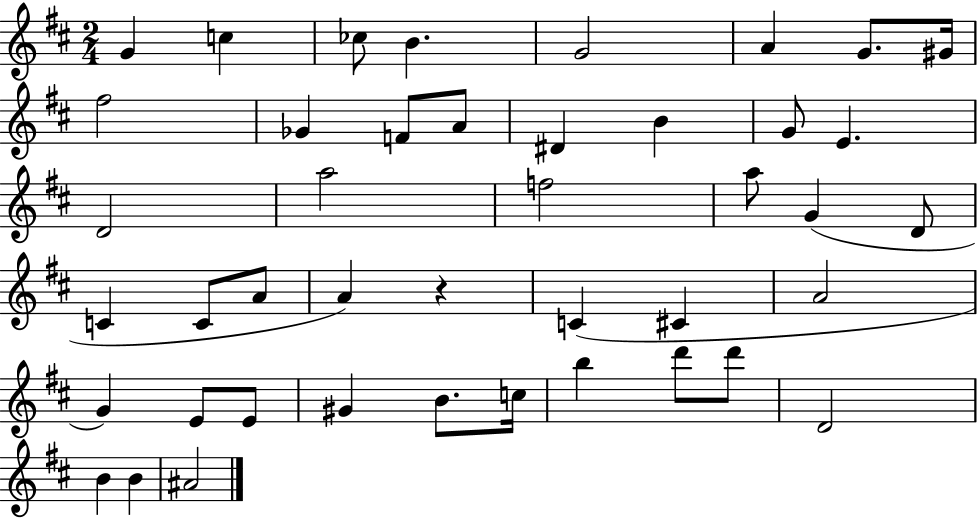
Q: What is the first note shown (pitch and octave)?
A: G4